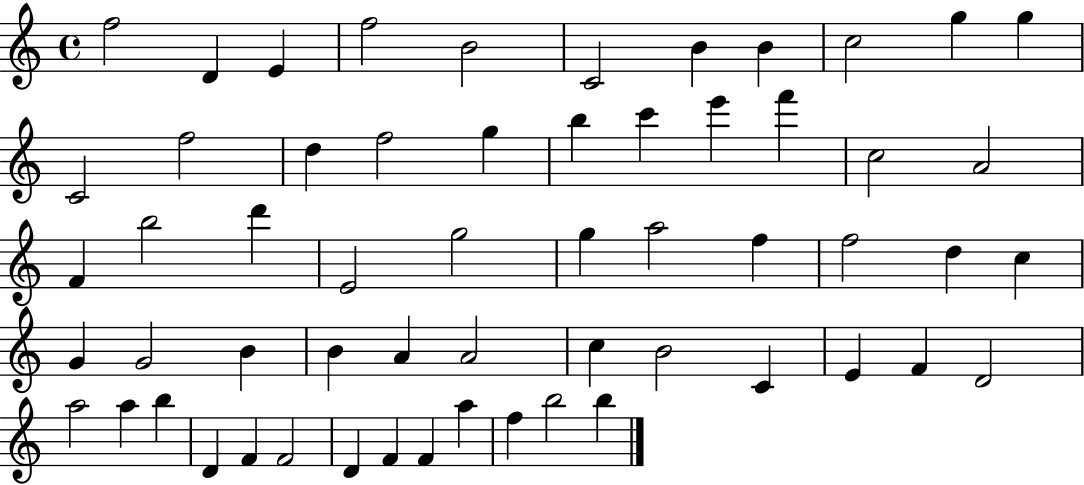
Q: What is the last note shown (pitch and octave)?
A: B5